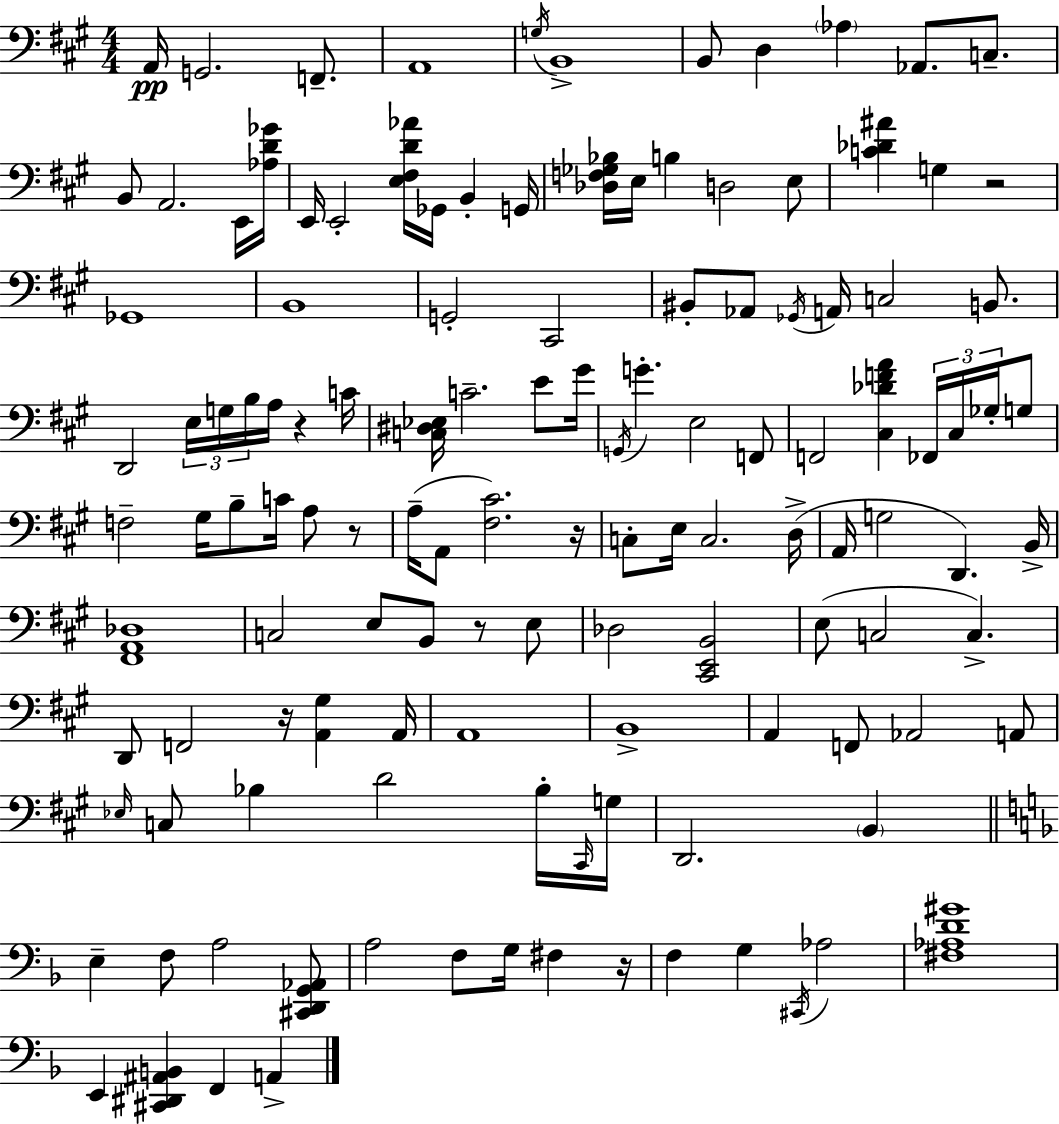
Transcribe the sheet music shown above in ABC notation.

X:1
T:
M:4/4
L:1/8
K:A clef=bass
!pp!A,,/2 =G,,6 !tenuto!=F,,3/2 | A,,8 | {/=G,/2} !accent!B,,8 | B,, D,2 _A,2 _A,,3/2 !tenuto!=C,3/2 |
B,, A,,6 E,,/2 [_A,D_G]/2 | E,,/2 .E,,4 [E,F,D_A]/2 _G,,/2 .B,,2 =G,,/2 | [_D,=F,_G,_B,]/2 E,/2 =B,2 =D,4 E, | [=C_D^A]2 =G,2 z4 |
_G,,8 | B,,8 | .=G,,4 C,,4 | .^B,, _A,, {/_G,,/2} =A,,/2 =C,4 =B,,3/2 |
D,,4 (3E,/2 =G,/2 B,/2 A,/2 z2 =C/2 | [=C,^D,_E,]/2 !tenuto!=C6 =E G/2 | {/=G,,/2} .=G3 E,4 =F,, | =F,,4 [C,_D=FA]2 (3_F,,/2 C,/2 ._G,/2 =G, |
!tenuto!=F,4 G,/2 !tenuto!B, =C/2 A, z | (!tenuto!A,/2 A,, [F,C]6) z/2 | .=C, E,/2 =C,6 (!accent!D,/2 | A,,/2 =G,4 D,,3) !accent!B,,/2 |
[F,,A,,_D,]8 | =C,4 E, B,, z E, | _D,4 [C,,E,,B,,]4 | (E, =C,4 !accent!=C,3) |
D,, =F,,4 z/2 [A,,G,]2 A,,/2 | A,,8 | !accent!B,,8 | A,,2 =F,, _A,,4 =A,, |
{_E,/2} =C, _B,2 D4 ._B,/2 {^C,,/2} =G,/2 | D,,6 B,,2 ||
K:Dm clef=bass
!tenuto!E,2 F, A,4 [^C,,D,,G,,_A,,] | A,4 F, G,/2 ^F,2 z/2 | F,2 G,2 {/^C,,/2} _A,4 | [^F,_A,D^G]8 |
E,,2 [^C,,^D,,^A,,=B,,]2 F,,2 !accent!=A,,2 |]